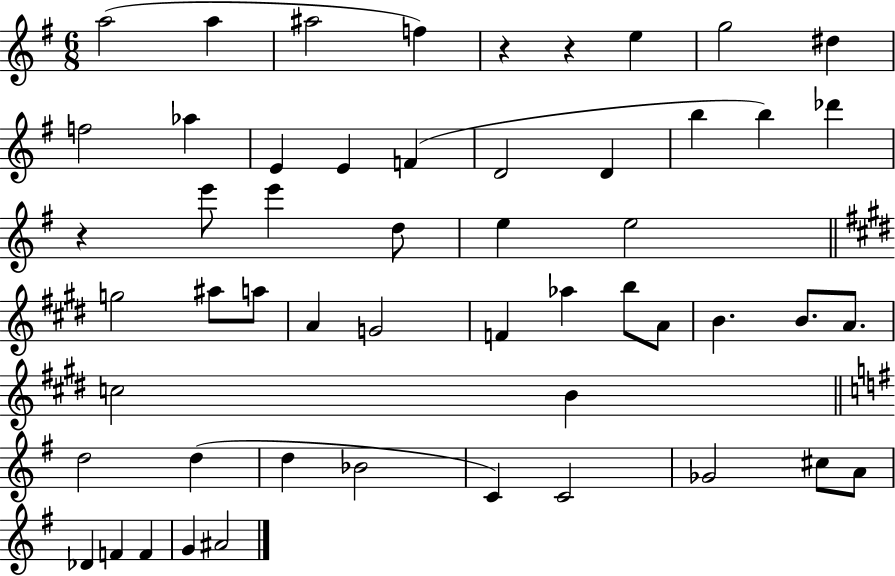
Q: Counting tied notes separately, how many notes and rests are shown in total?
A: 53